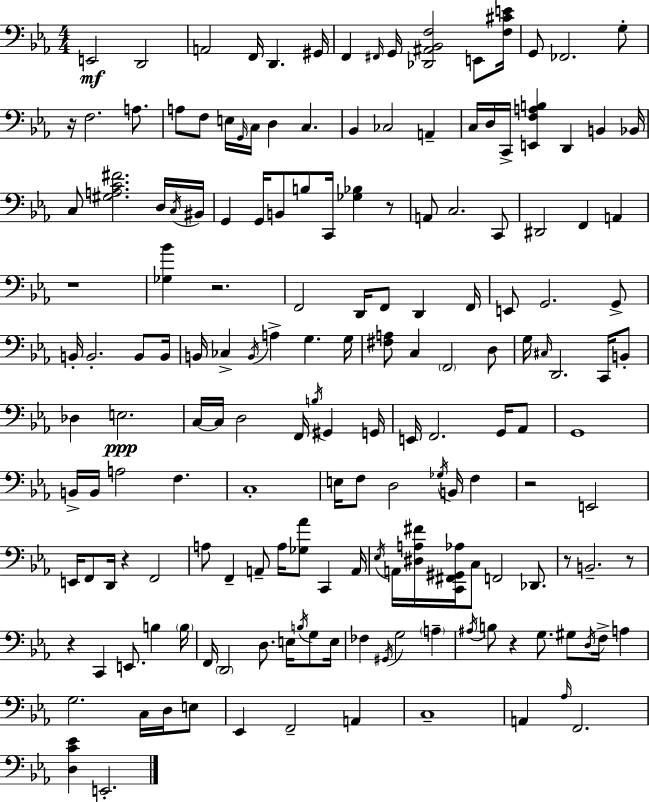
X:1
T:
M:4/4
L:1/8
K:Cm clef=bass
!mf!=E,,4 D,,4 | =A,,4 F,,/2 D,,3 ^G,,/2 | F,,2 {^F,,/2} G,,/2 [_D,,^A,,B,,=F,]4 =E,, [=F,^C=E]/2 | G,, _F,,6 .G, |
z/2 F,6 =A,3/2 | =A, F, =E,/2 {G,,/2} C,/2 D,2 C,3 | B,,2 _C,4 !tenuto!=A,,2 | C,/2 D,/2 !accent!C,,/2 [=E,,F,=A,=B,]2 D,,2 =B,,2 _B,,/2 |
C, [^G,=A,C^F]6 D,/2 {/C,/2} ^B,,/2 | G,,2 G,,/2 =B,, =B, C,,/2 [_G,_B,]2 z | =A,, C,6 C,, | ^D,,4 F,,2 =A,,2 |
z8 | [_G,B]2 z6 | F,,4 D,,/2 F,, D,,2 F,,/2 | =E,, G,,6 !accent!G,, |
.=B,,/2 .=B,,6 =B,, =B,,/2 | =B,,/2 !accent!_C,2 {/=B,,/2} !accent!=A,2 G,3 G,/2 | [^F,=A,] C,2 =F,,4 D, | G,/2 {^C,/2} D,,6 =C,,/2 .=B,, |
_D,2 !ppp!=E,6 | C,/2- C,/2 D,4 F,,/2 {/=B,/2} ^G,,2 =G,,/2 | =E,,/2 F,,6 G,,/2 A,, | G,,8 |
!accent!=B,,/2 =B,,/2 =A,4 F,3 | .C,8 | =E,/2 F, D,4 {/_G,/2} =B,,/2 F,2 | z4 =E,,4 |
=E,,/2 F,, D,,/2 z2 F,,4 | =A, !tenuto!F,,2 !tenuto!=A,, =A,/2 [_G,_A] C,,2 =A,,/2 | {/E,/2} =A,,/2 [^D,=A,^F]/2 [C,,^F,,^G,,_A,]/2 C, =F,,4 _D,,3/2 | z !tenuto!=B,,6 z |
z2 C,,2 =E,,3/2 =B,2 =B,/2 | F,,/2 D,,4 D,3/2 =E,/2 {/=B,/2} G, =E,/2 | _F,2 {/^G,,/2} =G,4 !tenuto!=A,2 | {/^A,/2} =B, z2 G,3/2 ^G, {/D,/2} !accent!F,/2 =A,2 |
G,6 C,/2 D,/2 =E, | E,,2 !tenuto!F,,4 =A,,2 | !tenuto!C,8 | =A,,2 {_A,/2} F,,6 |
[D,CE]2 .=E,,6 |]